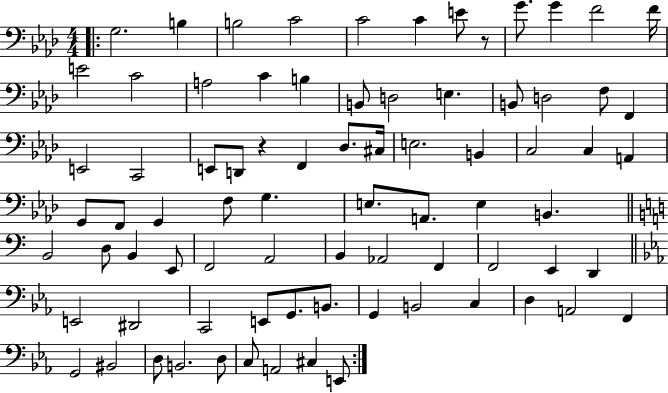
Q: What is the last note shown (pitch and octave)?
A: E2